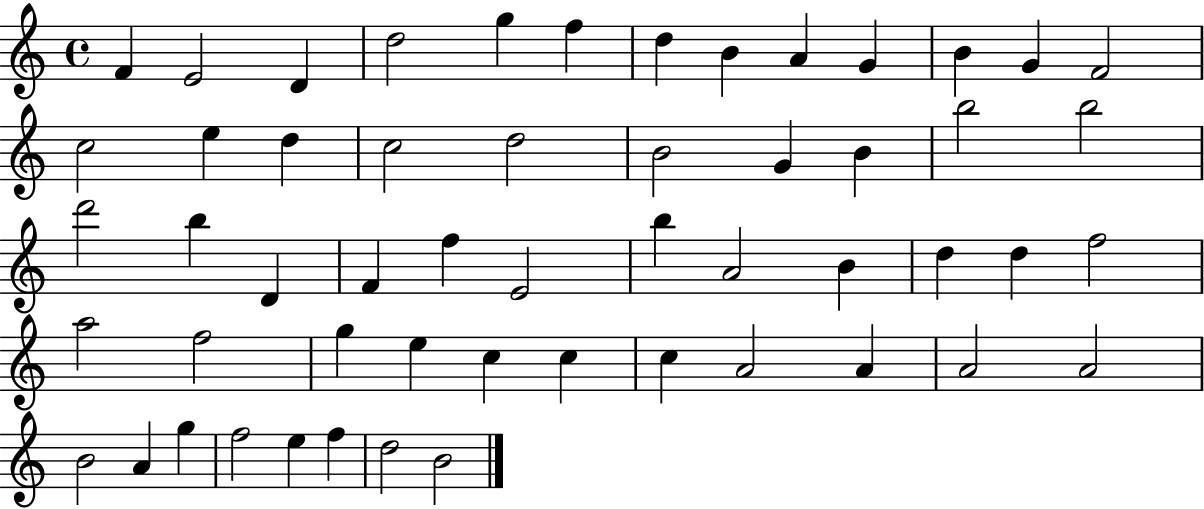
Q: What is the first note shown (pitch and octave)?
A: F4